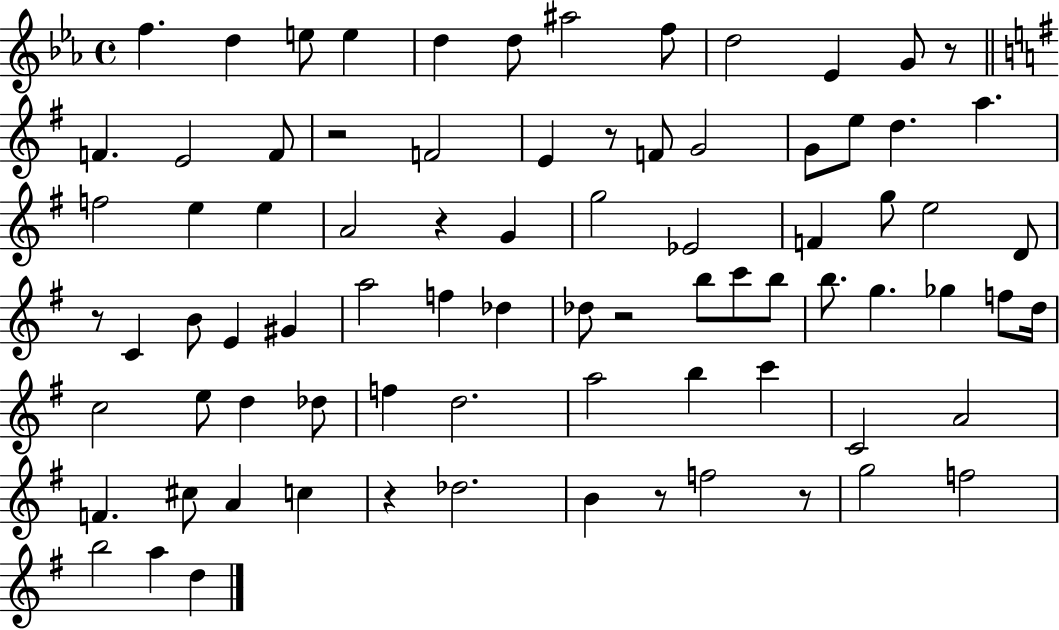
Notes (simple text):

F5/q. D5/q E5/e E5/q D5/q D5/e A#5/h F5/e D5/h Eb4/q G4/e R/e F4/q. E4/h F4/e R/h F4/h E4/q R/e F4/e G4/h G4/e E5/e D5/q. A5/q. F5/h E5/q E5/q A4/h R/q G4/q G5/h Eb4/h F4/q G5/e E5/h D4/e R/e C4/q B4/e E4/q G#4/q A5/h F5/q Db5/q Db5/e R/h B5/e C6/e B5/e B5/e. G5/q. Gb5/q F5/e D5/s C5/h E5/e D5/q Db5/e F5/q D5/h. A5/h B5/q C6/q C4/h A4/h F4/q. C#5/e A4/q C5/q R/q Db5/h. B4/q R/e F5/h R/e G5/h F5/h B5/h A5/q D5/q